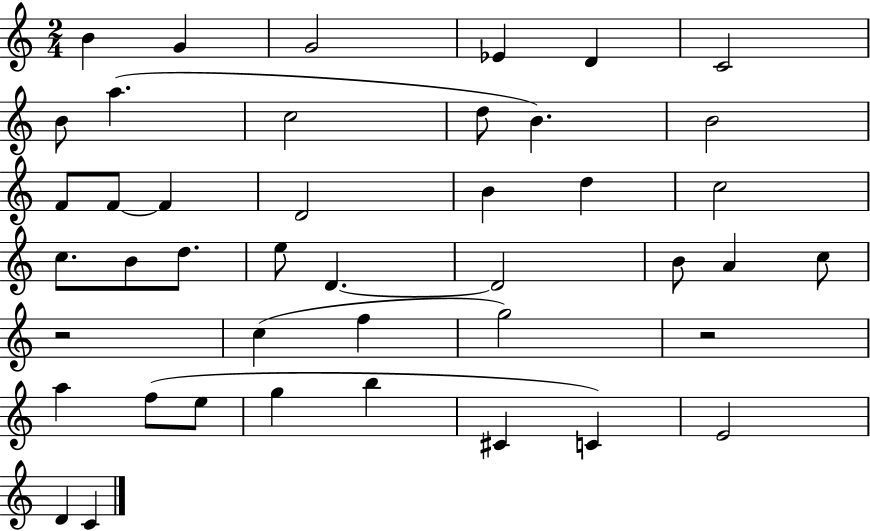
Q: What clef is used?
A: treble